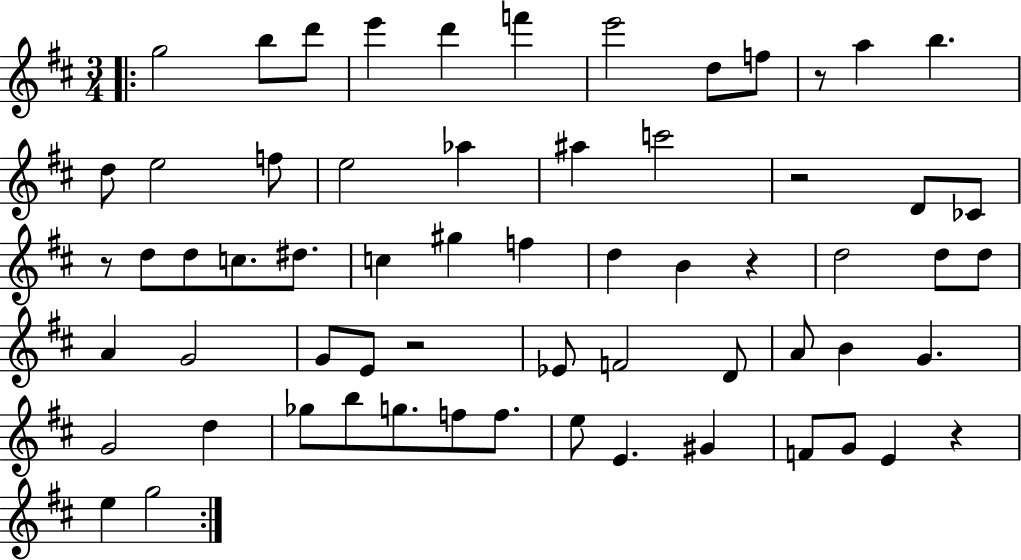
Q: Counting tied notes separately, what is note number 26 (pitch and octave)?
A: G#5